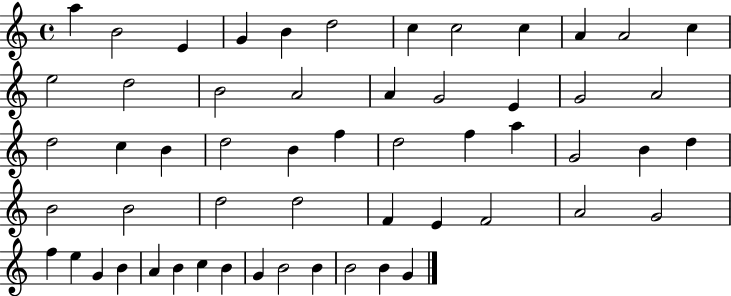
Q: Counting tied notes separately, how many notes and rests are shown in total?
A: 56